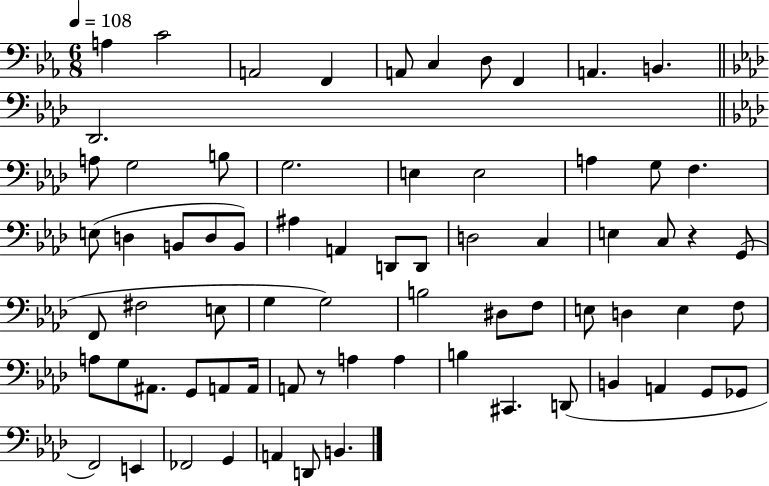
A3/q C4/h A2/h F2/q A2/e C3/q D3/e F2/q A2/q. B2/q. Db2/h. A3/e G3/h B3/e G3/h. E3/q E3/h A3/q G3/e F3/q. E3/e D3/q B2/e D3/e B2/e A#3/q A2/q D2/e D2/e D3/h C3/q E3/q C3/e R/q G2/e F2/e F#3/h E3/e G3/q G3/h B3/h D#3/e F3/e E3/e D3/q E3/q F3/e A3/e G3/e A#2/e. G2/e A2/e A2/s A2/e R/e A3/q A3/q B3/q C#2/q. D2/e B2/q A2/q G2/e Gb2/e F2/h E2/q Fb2/h G2/q A2/q D2/e B2/q.